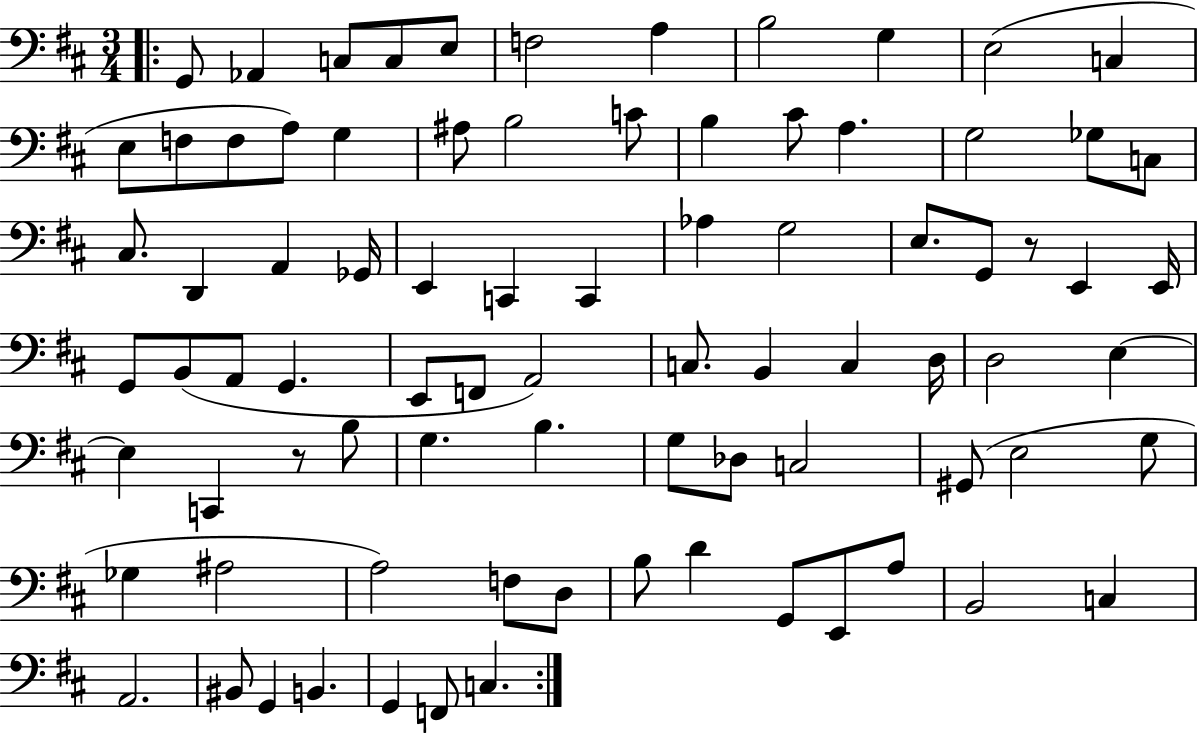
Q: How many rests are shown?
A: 2